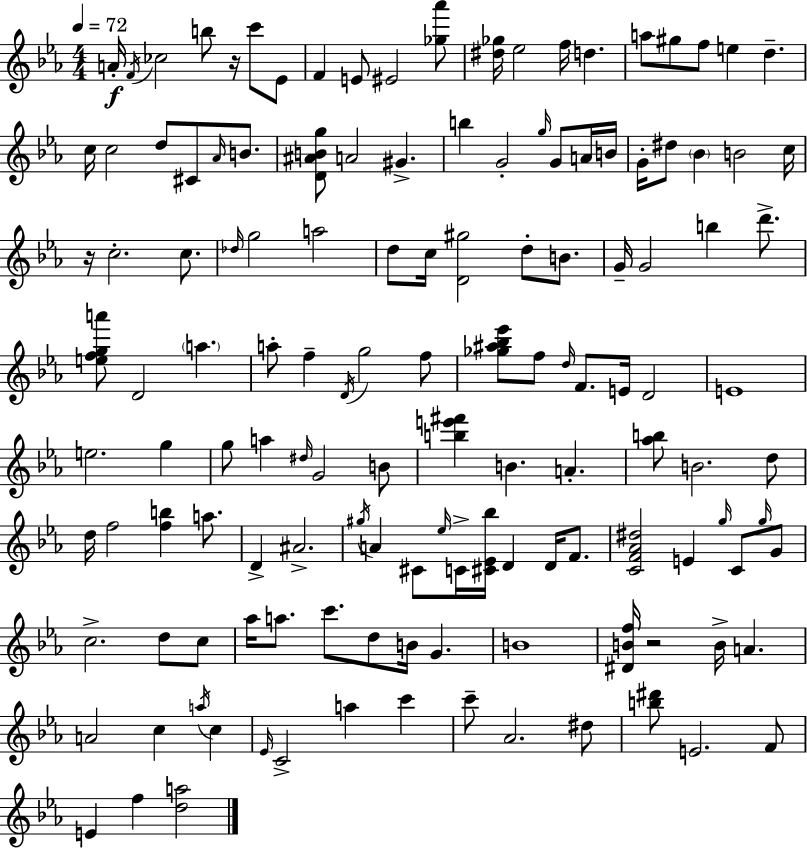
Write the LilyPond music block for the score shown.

{
  \clef treble
  \numericTimeSignature
  \time 4/4
  \key c \minor
  \tempo 4 = 72
  a'16-.\f \acciaccatura { f'16 } ces''2 b''8 r16 c'''8 ees'8 | f'4 e'8 eis'2 <ges'' aes'''>8 | <dis'' ges''>16 ees''2 f''16 d''4. | a''8 gis''8 f''8 e''4 d''4.-- | \break c''16 c''2 d''8 cis'8 \grace { aes'16 } b'8. | <d' ais' b' g''>8 a'2 gis'4.-> | b''4 g'2-. \grace { g''16 } g'8 a'16 b'16 | g'16-. dis''8 \parenthesize bes'4 b'2 c''16 | \break r16 c''2.-. c''8. | \grace { des''16 } g''2 a''2 | d''8 c''16 <d' gis''>2 d''8-. b'8. | g'16-- g'2 b''4 d'''8.-> | \break <e'' f'' g'' a'''>8 d'2 \parenthesize a''4. | a''8-. f''4-- \acciaccatura { d'16 } g''2 f''8 | <ges'' ais'' bes'' ees'''>8 f''8 \grace { d''16 } f'8. e'16 d'2 | e'1 | \break e''2. g''4 | g''8 a''4 \grace { dis''16 } g'2 b'8 | <b'' e''' fis'''>4 b'4. a'4.-. | <aes'' b''>8 b'2. d''8 | \break d''16 f''2 <f'' b''>4 a''8. | d'4-> ais'2.-> | \acciaccatura { gis''16 } a'4 cis'8 \grace { ees''16 } c'16-> <cis' ees' bes''>16 d'4 d'16 f'8. | <c' f' aes' dis''>2 e'4 \grace { g''16 } c'8 \grace { g''16 } g'8 | \break c''2.-> d''8 c''8 | aes''16 a''8. c'''8. d''8 b'16 g'4. | b'1 | <dis' b' f''>16 r2 b'16-> a'4. | \break a'2 c''4 \acciaccatura { a''16 } c''4 | \grace { ees'16 } c'2-> a''4 c'''4 | c'''8-- aes'2. dis''8 | <b'' dis'''>8 e'2. f'8 | \break e'4 f''4 <d'' a''>2 | \bar "|."
}